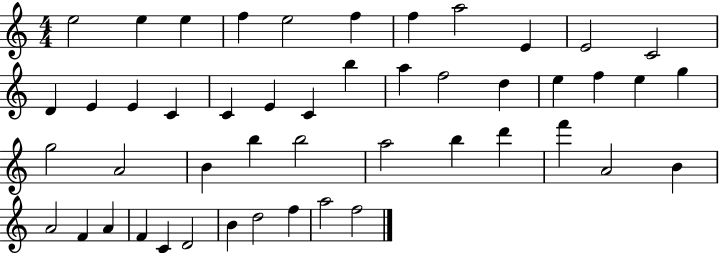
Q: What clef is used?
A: treble